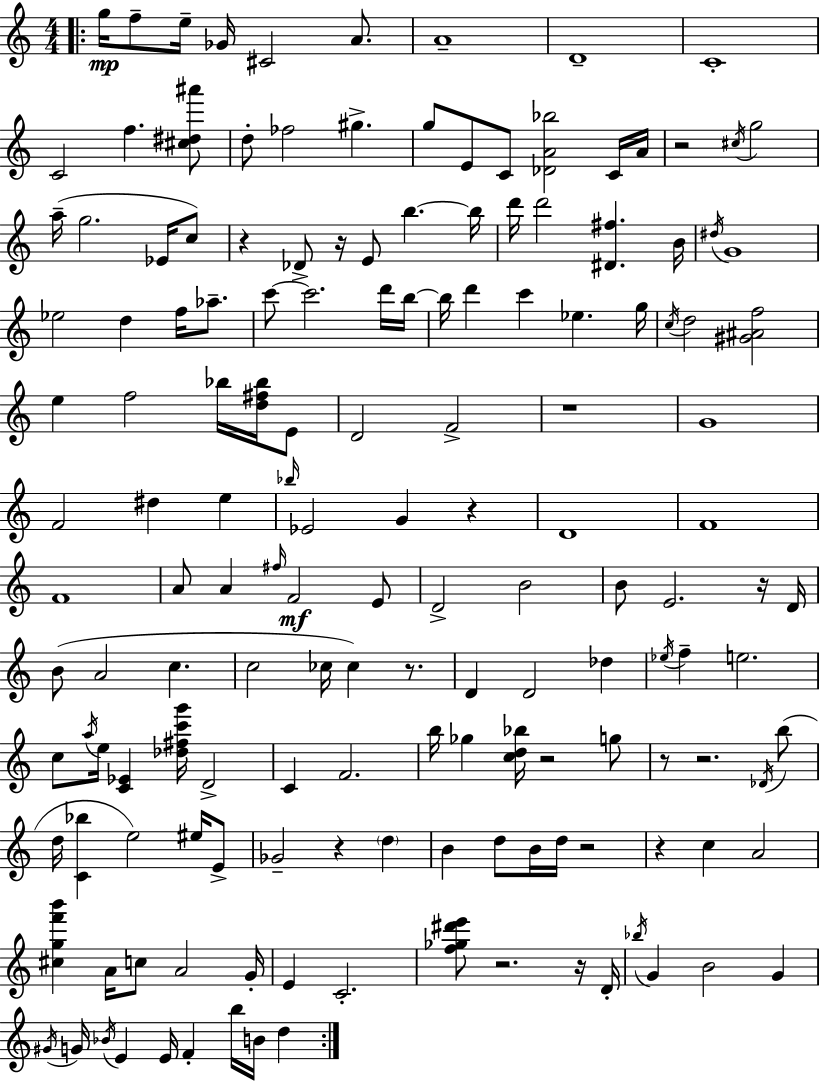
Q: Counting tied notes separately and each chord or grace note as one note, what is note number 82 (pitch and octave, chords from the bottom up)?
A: A4